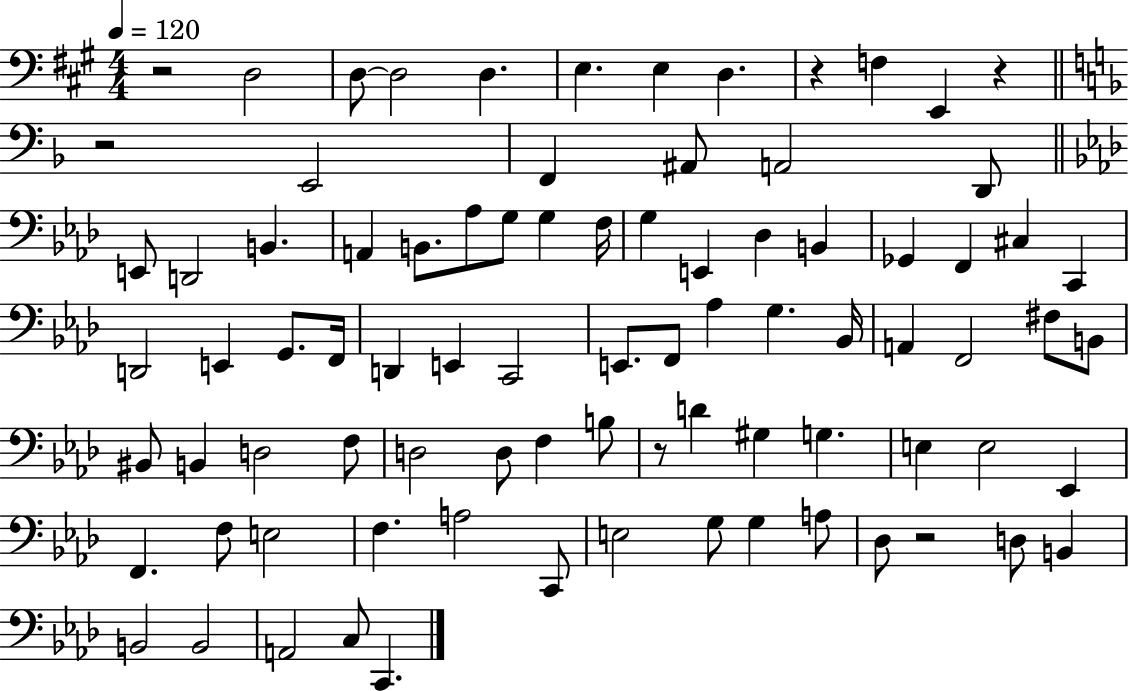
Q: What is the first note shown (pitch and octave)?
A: D3